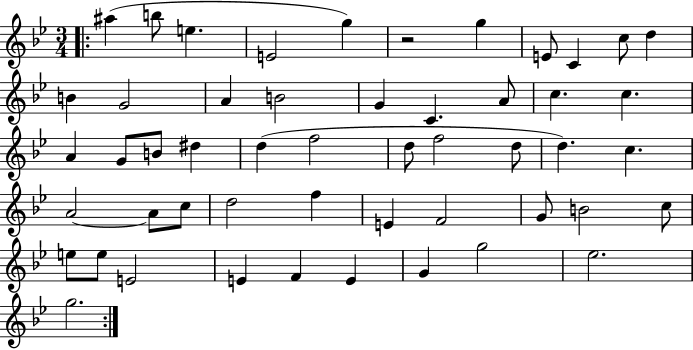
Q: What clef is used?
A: treble